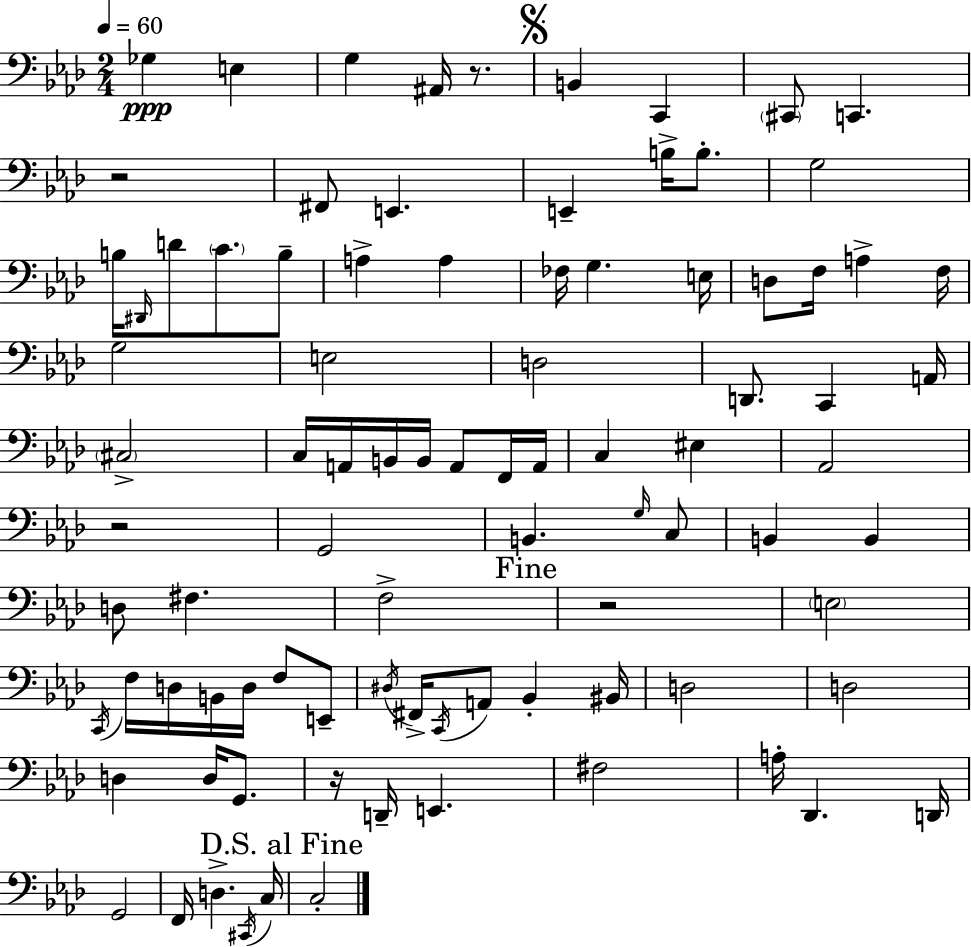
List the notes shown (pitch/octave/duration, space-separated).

Gb3/q E3/q G3/q A#2/s R/e. B2/q C2/q C#2/e C2/q. R/h F#2/e E2/q. E2/q B3/s B3/e. G3/h B3/s {D#2/s} D4/e C4/e. B3/e A3/q A3/q Fb3/s G3/q. E3/s D3/e F3/s A3/q F3/s G3/h E3/h D3/h D2/e. C2/q A2/s C#3/h C3/s A2/s B2/s B2/s A2/e F2/s A2/s C3/q E#3/q Ab2/h R/h G2/h B2/q. {G3/s} C3/e B2/q B2/q D3/e F#3/q. F3/h R/h E3/h {C2/s} F3/s D3/s B2/s D3/s F3/e E2/e {D#3/s} F#2/s {C2/s} A2/e Bb2/q B#2/s D3/h D3/h D3/q D3/s G2/e. R/s D2/s E2/q. F#3/h A3/s Db2/q. D2/s G2/h F2/s D3/q. {C#2/s} C3/s C3/h